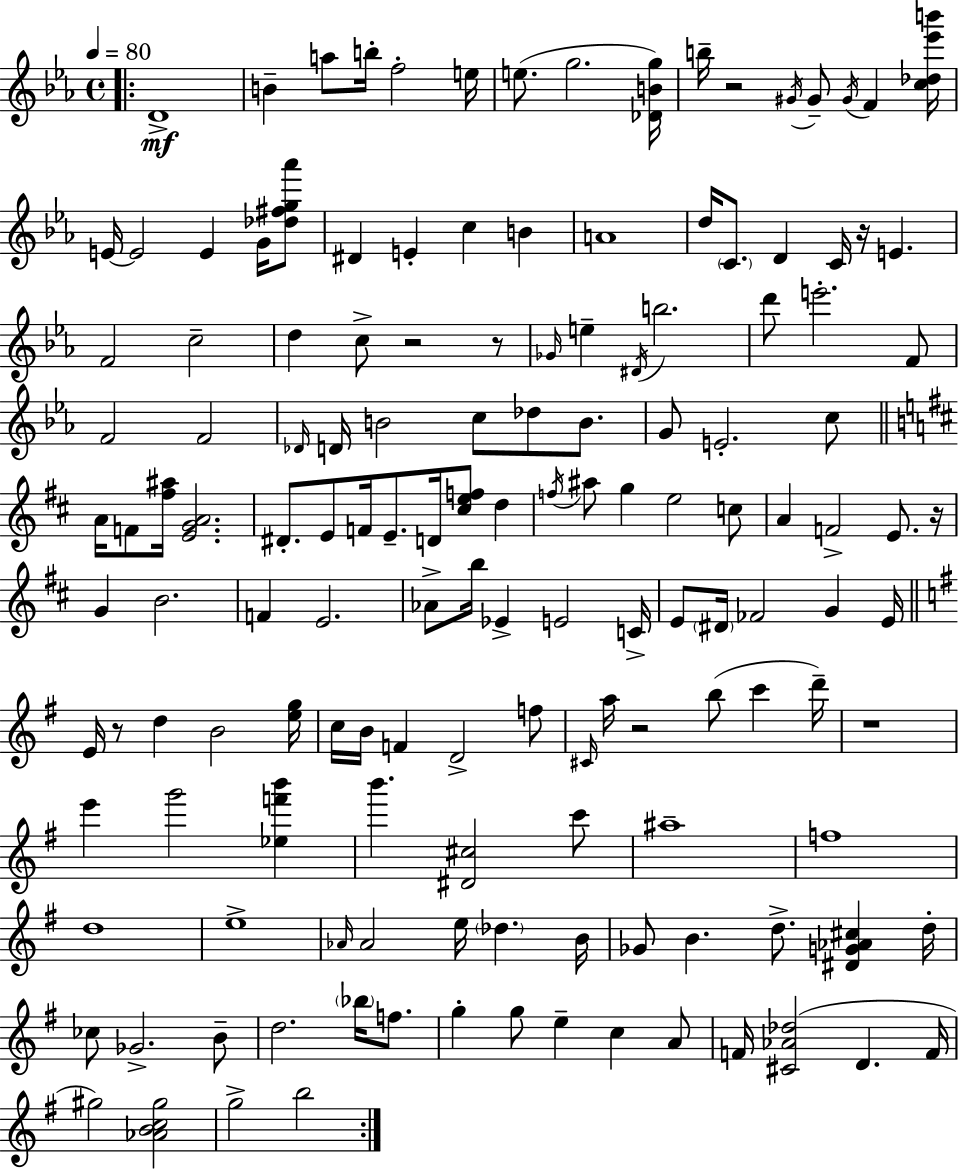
D4/w B4/q A5/e B5/s F5/h E5/s E5/e. G5/h. [Db4,B4,G5]/s B5/s R/h {G#4/s} G#4/e {G#4/s} F4/q [C5,Db5,Eb6,B6]/s E4/s E4/h E4/q G4/s [Db5,F#5,G5,Ab6]/e D#4/q E4/q C5/q B4/q A4/w D5/s C4/e. D4/q C4/s R/s E4/q. F4/h C5/h D5/q C5/e R/h R/e {Gb4/s} E5/q {D#4/s} B5/h. D6/e E6/h. F4/e F4/h F4/h {Db4/s} D4/s B4/h C5/e Db5/e B4/e. G4/e E4/h. C5/e A4/s F4/e [F#5,A#5]/s [E4,G4,A4]/h. D#4/e. E4/e F4/s E4/e. D4/s [C#5,E5,F5]/e D5/q {F5/s} A#5/e G5/q E5/h C5/e A4/q F4/h E4/e. R/s G4/q B4/h. F4/q E4/h. Ab4/e B5/s Eb4/q E4/h C4/s E4/e D#4/s Fb4/h G4/q E4/s E4/s R/e D5/q B4/h [E5,G5]/s C5/s B4/s F4/q D4/h F5/e {C#4/s} A5/s R/h B5/e C6/q D6/s R/w E6/q G6/h [Eb5,F6,B6]/q B6/q. [D#4,C#5]/h C6/e A#5/w F5/w D5/w E5/w {Ab4/s} Ab4/h E5/s Db5/q. B4/s Gb4/e B4/q. D5/e. [D#4,G4,Ab4,C#5]/q D5/s Cb5/e Gb4/h. B4/e D5/h. Bb5/s F5/e. G5/q G5/e E5/q C5/q A4/e F4/s [C#4,Ab4,Db5]/h D4/q. F4/s G#5/h [Ab4,B4,C5,G#5]/h G5/h B5/h